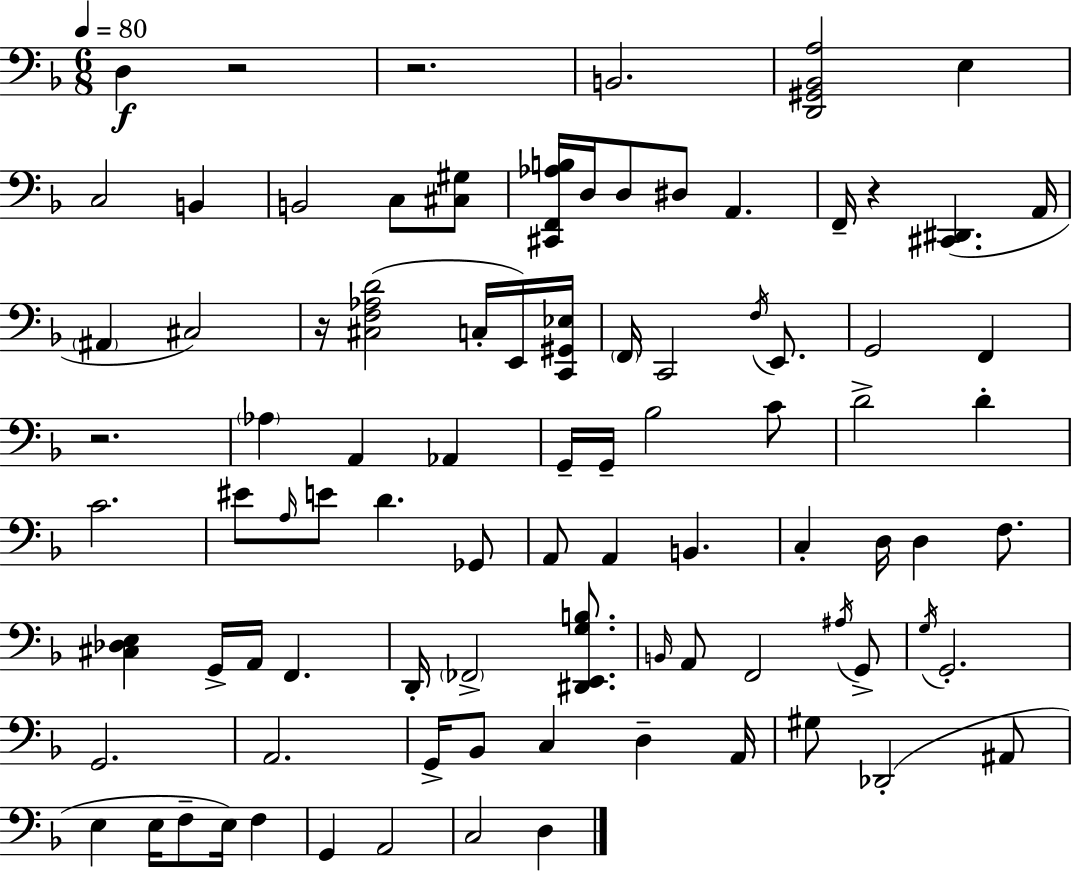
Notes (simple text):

D3/q R/h R/h. B2/h. [D2,G#2,Bb2,A3]/h E3/q C3/h B2/q B2/h C3/e [C#3,G#3]/e [C#2,F2,Ab3,B3]/s D3/s D3/e D#3/e A2/q. F2/s R/q [C#2,D#2]/q. A2/s A#2/q C#3/h R/s [C#3,F3,Ab3,D4]/h C3/s E2/s [C2,G#2,Eb3]/s F2/s C2/h {F3/s} E2/e. G2/h F2/q R/h. Ab3/q A2/q Ab2/q G2/s G2/s Bb3/h C4/e D4/h D4/q C4/h. E#4/e {A3/s} E4/e D4/q. Gb2/e A2/e A2/q B2/q. C3/q D3/s D3/q F3/e. [C#3,Db3,E3]/q G2/s A2/s F2/q. D2/s Fb2/h [D#2,E2,G3,B3]/e. {B2/s} A2/e F2/h {A#3/s} G2/e {G3/s} G2/h. G2/h. A2/h. G2/s Bb2/e C3/q D3/q A2/s G#3/e Db2/h A#2/e E3/q E3/s F3/e E3/s F3/q G2/q A2/h C3/h D3/q